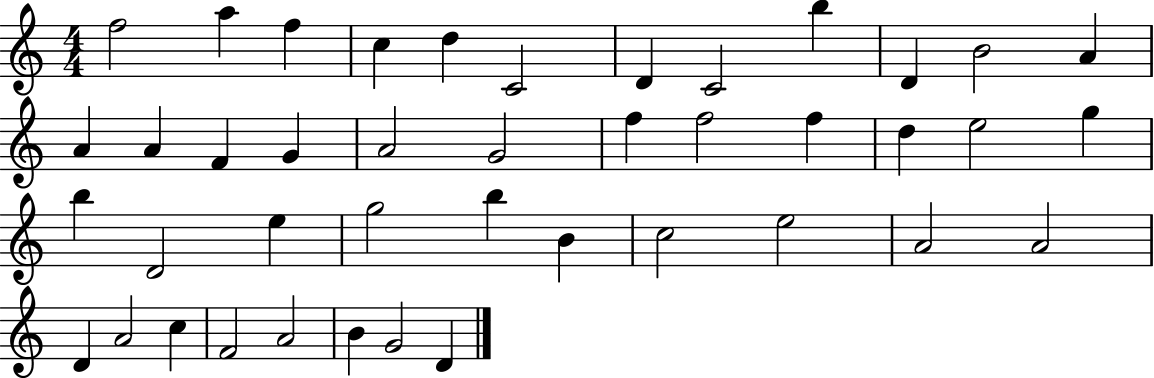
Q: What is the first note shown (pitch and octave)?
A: F5